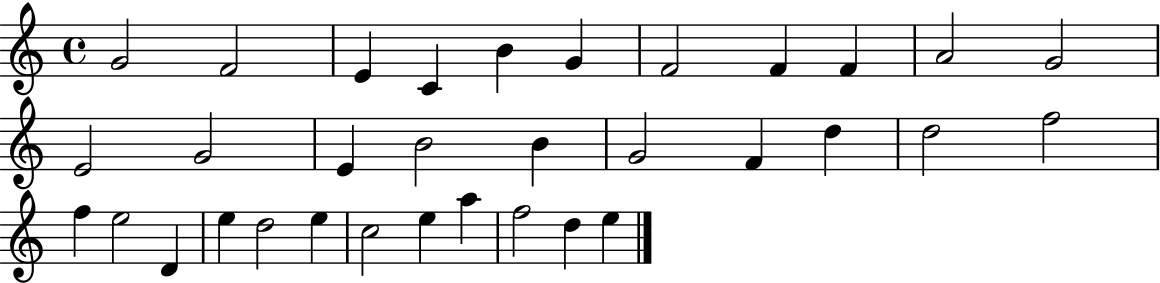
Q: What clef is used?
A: treble